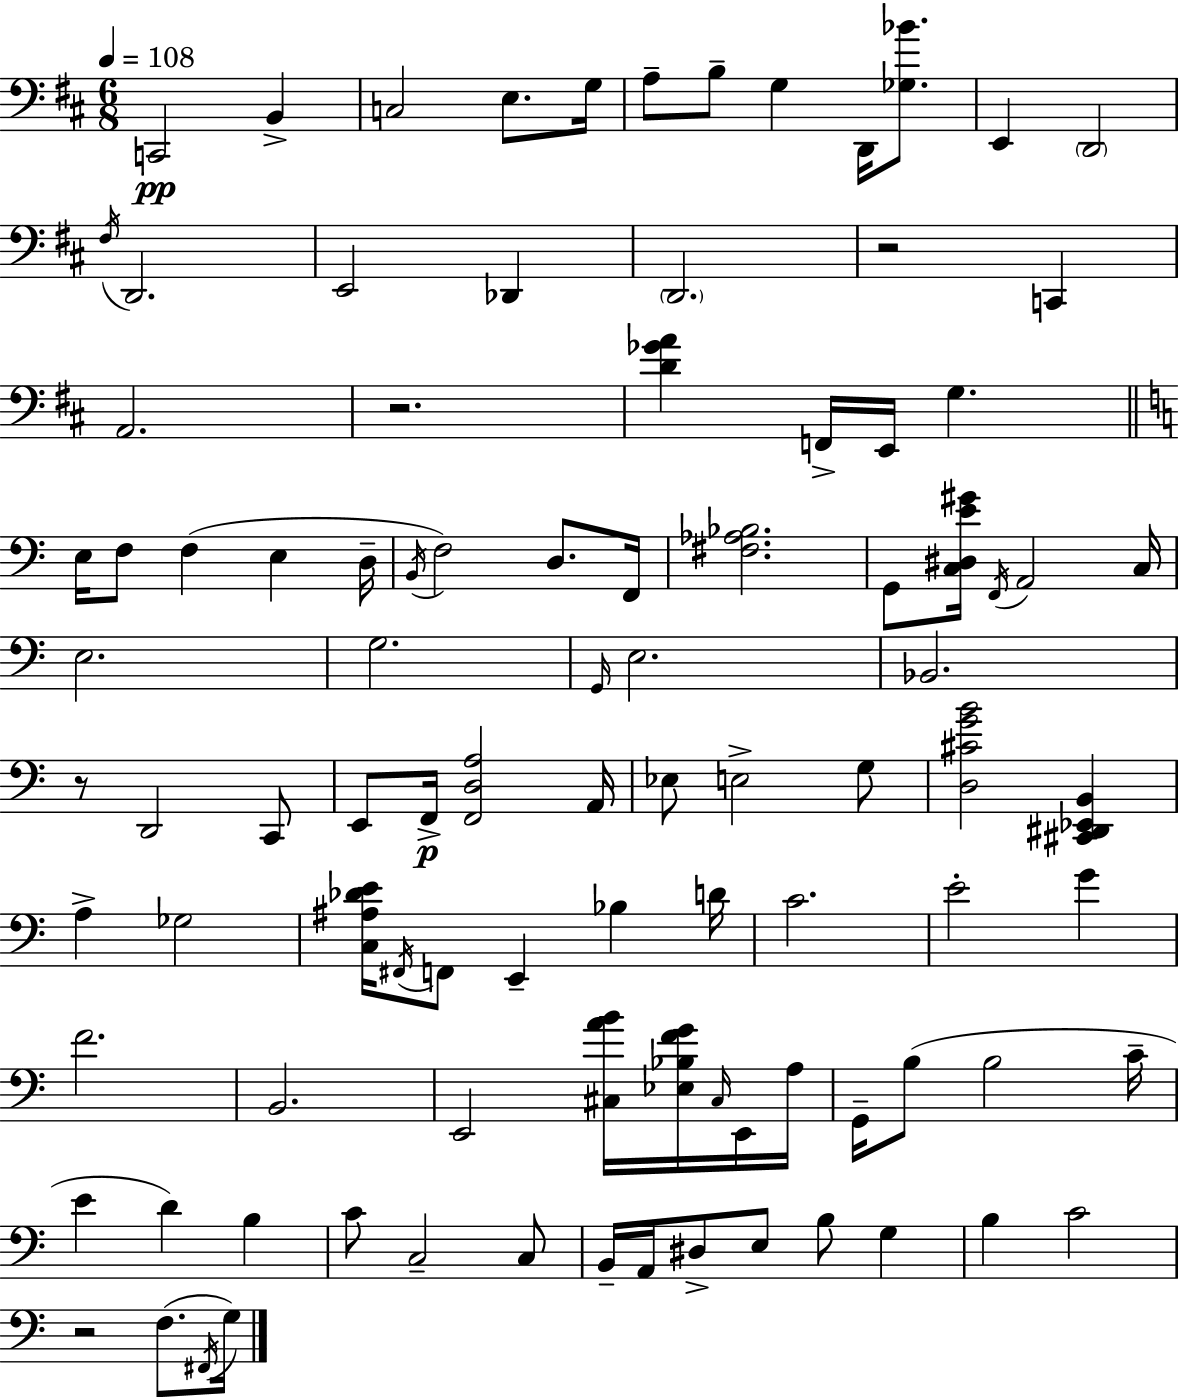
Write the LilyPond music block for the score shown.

{
  \clef bass
  \numericTimeSignature
  \time 6/8
  \key d \major
  \tempo 4 = 108
  c,2\pp b,4-> | c2 e8. g16 | a8-- b8-- g4 d,16 <ges bes'>8. | e,4 \parenthesize d,2 | \break \acciaccatura { fis16 } d,2. | e,2 des,4 | \parenthesize d,2. | r2 c,4 | \break a,2. | r2. | <d' ges' a'>4 f,16-> e,16 g4. | \bar "||" \break \key c \major e16 f8 f4( e4 d16-- | \acciaccatura { b,16 }) f2 d8. f,16 | <fis aes bes>2. | g,8 <c dis e' gis'>16 \acciaccatura { f,16 } a,2 c16 | \break e2. | g2. | \grace { g,16 } e2. | bes,2. | \break r8 d,2 c,8 | e,8 f,16->\p <f, d a>2 a,16 | ees8 e2-> g8 | <d cis' g' b'>2 <cis, dis, ees, b,>4 | \break a4-> ges2 | <c ais des' e'>16 \acciaccatura { fis,16 } f,8 e,4-- bes4 d'16 | c'2. | e'2-. g'4 | \break f'2. | b,2. | e,2 <cis a' b'>16 <ees bes f' g'>16 \grace { cis16 } e,16 a16 | g,16-- b8( b2 c'16-- | \break e'4 d'4) b4 | c'8 c2-- c8 | b,16-- a,16 dis8-> e8 b8 g4 | b4 c'2 | \break r2 f8.( \acciaccatura { fis,16 } g16) | \bar "|."
}